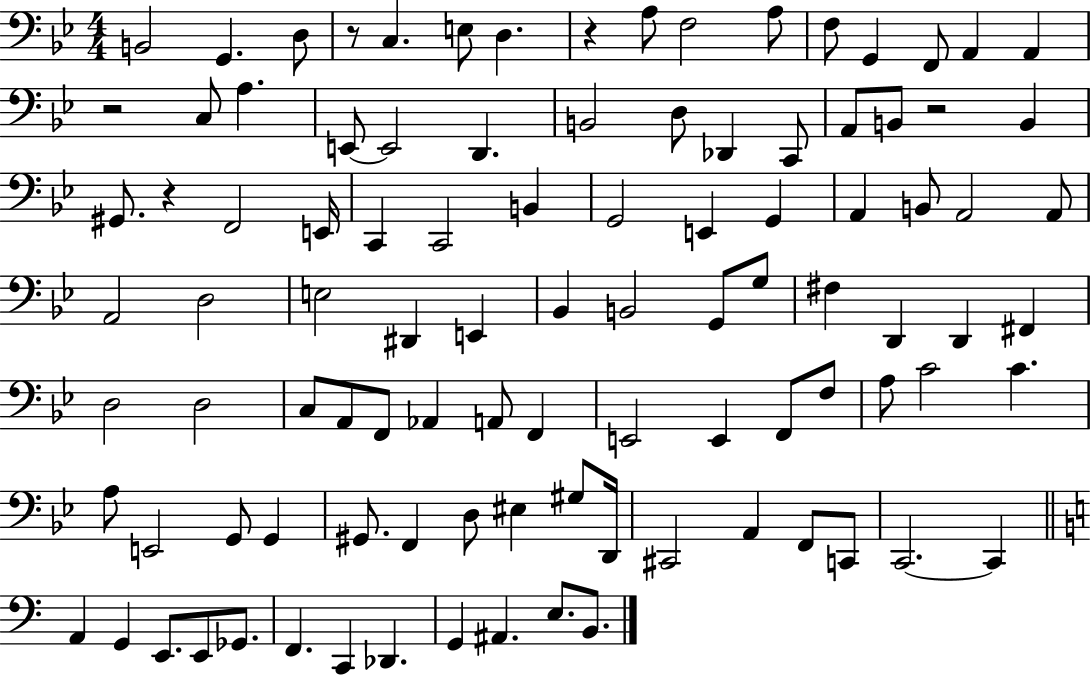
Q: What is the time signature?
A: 4/4